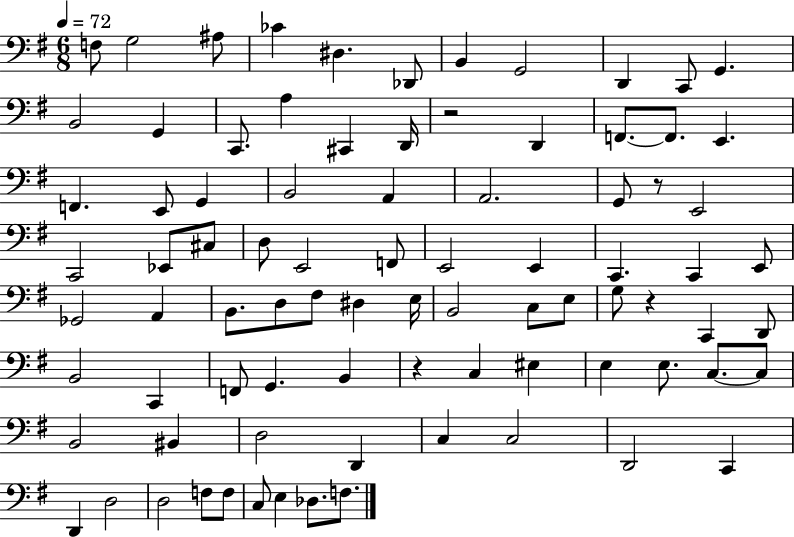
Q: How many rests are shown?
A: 4